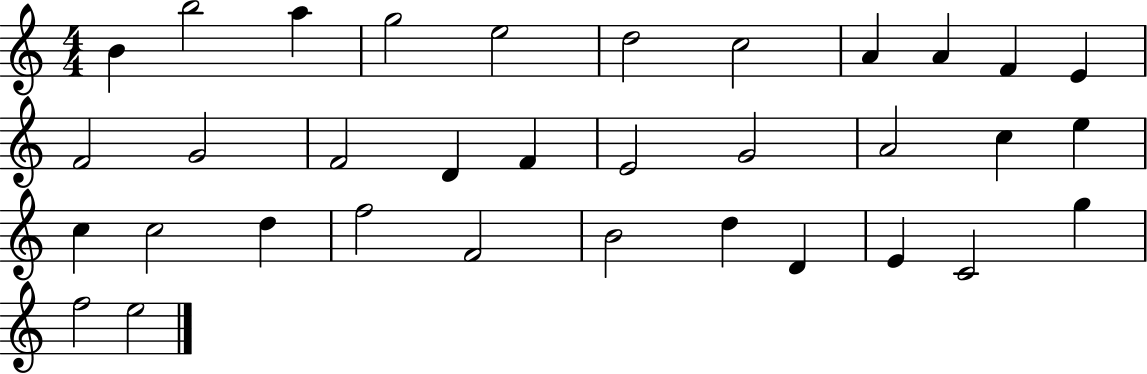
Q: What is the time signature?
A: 4/4